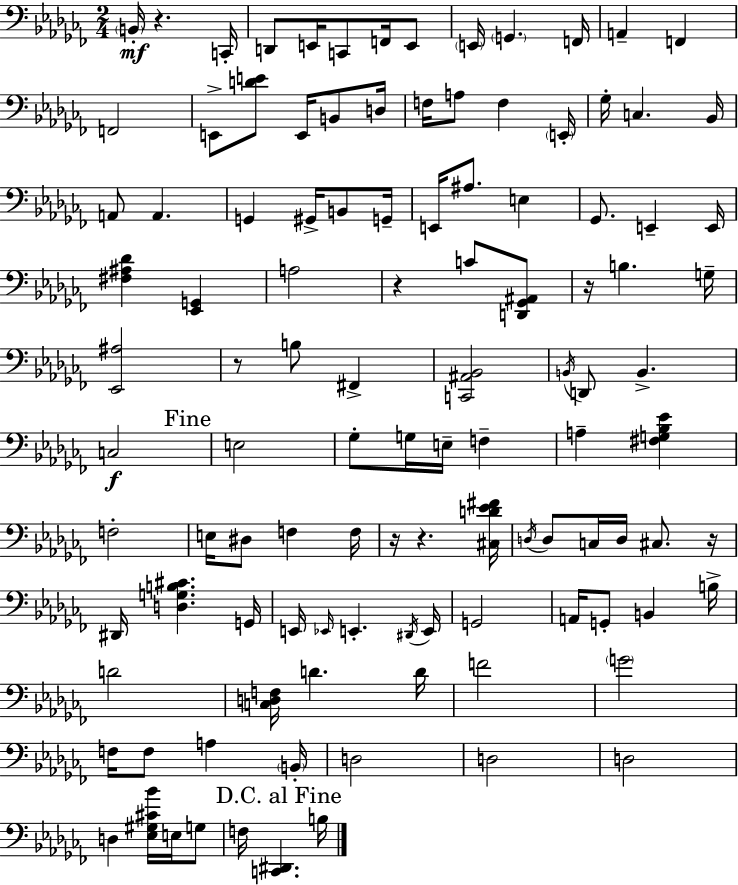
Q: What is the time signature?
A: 2/4